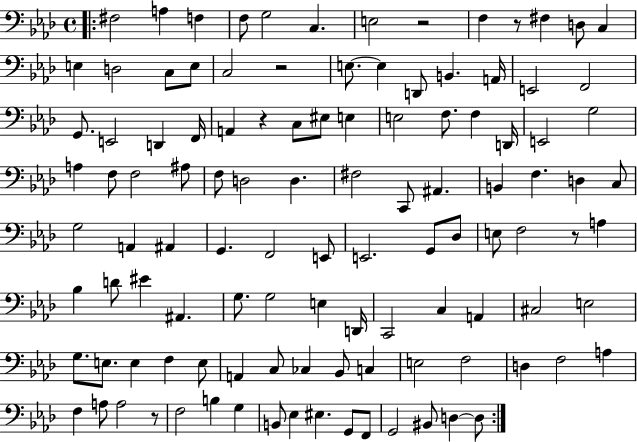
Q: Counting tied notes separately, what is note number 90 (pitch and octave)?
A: F3